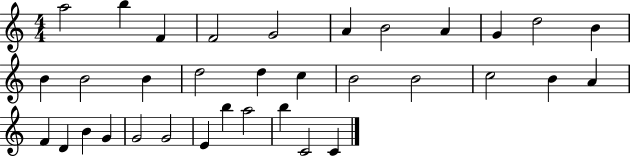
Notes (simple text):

A5/h B5/q F4/q F4/h G4/h A4/q B4/h A4/q G4/q D5/h B4/q B4/q B4/h B4/q D5/h D5/q C5/q B4/h B4/h C5/h B4/q A4/q F4/q D4/q B4/q G4/q G4/h G4/h E4/q B5/q A5/h B5/q C4/h C4/q